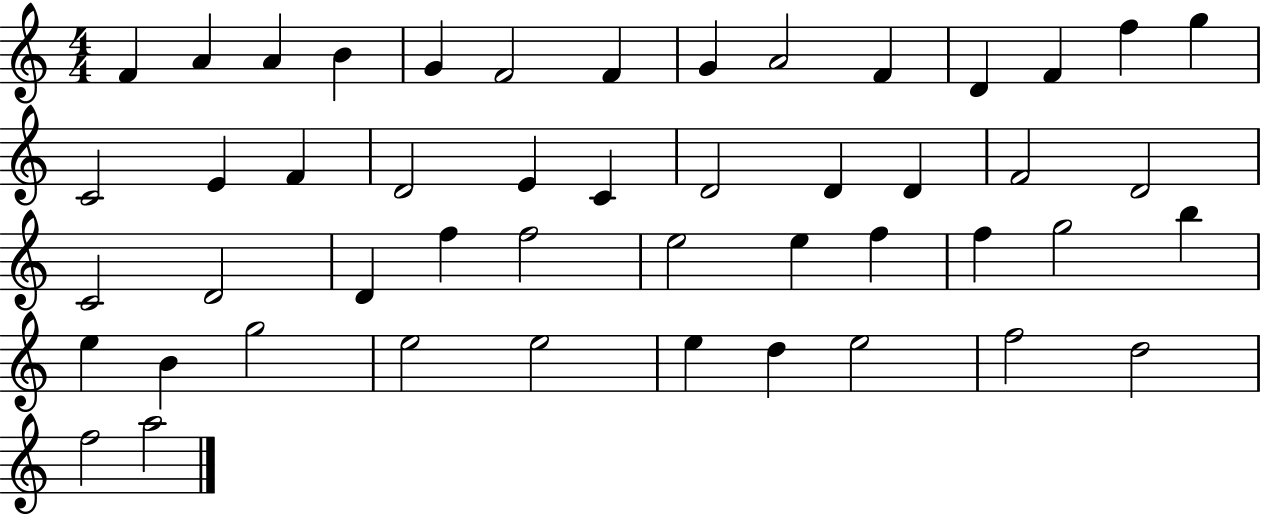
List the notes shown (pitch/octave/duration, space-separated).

F4/q A4/q A4/q B4/q G4/q F4/h F4/q G4/q A4/h F4/q D4/q F4/q F5/q G5/q C4/h E4/q F4/q D4/h E4/q C4/q D4/h D4/q D4/q F4/h D4/h C4/h D4/h D4/q F5/q F5/h E5/h E5/q F5/q F5/q G5/h B5/q E5/q B4/q G5/h E5/h E5/h E5/q D5/q E5/h F5/h D5/h F5/h A5/h